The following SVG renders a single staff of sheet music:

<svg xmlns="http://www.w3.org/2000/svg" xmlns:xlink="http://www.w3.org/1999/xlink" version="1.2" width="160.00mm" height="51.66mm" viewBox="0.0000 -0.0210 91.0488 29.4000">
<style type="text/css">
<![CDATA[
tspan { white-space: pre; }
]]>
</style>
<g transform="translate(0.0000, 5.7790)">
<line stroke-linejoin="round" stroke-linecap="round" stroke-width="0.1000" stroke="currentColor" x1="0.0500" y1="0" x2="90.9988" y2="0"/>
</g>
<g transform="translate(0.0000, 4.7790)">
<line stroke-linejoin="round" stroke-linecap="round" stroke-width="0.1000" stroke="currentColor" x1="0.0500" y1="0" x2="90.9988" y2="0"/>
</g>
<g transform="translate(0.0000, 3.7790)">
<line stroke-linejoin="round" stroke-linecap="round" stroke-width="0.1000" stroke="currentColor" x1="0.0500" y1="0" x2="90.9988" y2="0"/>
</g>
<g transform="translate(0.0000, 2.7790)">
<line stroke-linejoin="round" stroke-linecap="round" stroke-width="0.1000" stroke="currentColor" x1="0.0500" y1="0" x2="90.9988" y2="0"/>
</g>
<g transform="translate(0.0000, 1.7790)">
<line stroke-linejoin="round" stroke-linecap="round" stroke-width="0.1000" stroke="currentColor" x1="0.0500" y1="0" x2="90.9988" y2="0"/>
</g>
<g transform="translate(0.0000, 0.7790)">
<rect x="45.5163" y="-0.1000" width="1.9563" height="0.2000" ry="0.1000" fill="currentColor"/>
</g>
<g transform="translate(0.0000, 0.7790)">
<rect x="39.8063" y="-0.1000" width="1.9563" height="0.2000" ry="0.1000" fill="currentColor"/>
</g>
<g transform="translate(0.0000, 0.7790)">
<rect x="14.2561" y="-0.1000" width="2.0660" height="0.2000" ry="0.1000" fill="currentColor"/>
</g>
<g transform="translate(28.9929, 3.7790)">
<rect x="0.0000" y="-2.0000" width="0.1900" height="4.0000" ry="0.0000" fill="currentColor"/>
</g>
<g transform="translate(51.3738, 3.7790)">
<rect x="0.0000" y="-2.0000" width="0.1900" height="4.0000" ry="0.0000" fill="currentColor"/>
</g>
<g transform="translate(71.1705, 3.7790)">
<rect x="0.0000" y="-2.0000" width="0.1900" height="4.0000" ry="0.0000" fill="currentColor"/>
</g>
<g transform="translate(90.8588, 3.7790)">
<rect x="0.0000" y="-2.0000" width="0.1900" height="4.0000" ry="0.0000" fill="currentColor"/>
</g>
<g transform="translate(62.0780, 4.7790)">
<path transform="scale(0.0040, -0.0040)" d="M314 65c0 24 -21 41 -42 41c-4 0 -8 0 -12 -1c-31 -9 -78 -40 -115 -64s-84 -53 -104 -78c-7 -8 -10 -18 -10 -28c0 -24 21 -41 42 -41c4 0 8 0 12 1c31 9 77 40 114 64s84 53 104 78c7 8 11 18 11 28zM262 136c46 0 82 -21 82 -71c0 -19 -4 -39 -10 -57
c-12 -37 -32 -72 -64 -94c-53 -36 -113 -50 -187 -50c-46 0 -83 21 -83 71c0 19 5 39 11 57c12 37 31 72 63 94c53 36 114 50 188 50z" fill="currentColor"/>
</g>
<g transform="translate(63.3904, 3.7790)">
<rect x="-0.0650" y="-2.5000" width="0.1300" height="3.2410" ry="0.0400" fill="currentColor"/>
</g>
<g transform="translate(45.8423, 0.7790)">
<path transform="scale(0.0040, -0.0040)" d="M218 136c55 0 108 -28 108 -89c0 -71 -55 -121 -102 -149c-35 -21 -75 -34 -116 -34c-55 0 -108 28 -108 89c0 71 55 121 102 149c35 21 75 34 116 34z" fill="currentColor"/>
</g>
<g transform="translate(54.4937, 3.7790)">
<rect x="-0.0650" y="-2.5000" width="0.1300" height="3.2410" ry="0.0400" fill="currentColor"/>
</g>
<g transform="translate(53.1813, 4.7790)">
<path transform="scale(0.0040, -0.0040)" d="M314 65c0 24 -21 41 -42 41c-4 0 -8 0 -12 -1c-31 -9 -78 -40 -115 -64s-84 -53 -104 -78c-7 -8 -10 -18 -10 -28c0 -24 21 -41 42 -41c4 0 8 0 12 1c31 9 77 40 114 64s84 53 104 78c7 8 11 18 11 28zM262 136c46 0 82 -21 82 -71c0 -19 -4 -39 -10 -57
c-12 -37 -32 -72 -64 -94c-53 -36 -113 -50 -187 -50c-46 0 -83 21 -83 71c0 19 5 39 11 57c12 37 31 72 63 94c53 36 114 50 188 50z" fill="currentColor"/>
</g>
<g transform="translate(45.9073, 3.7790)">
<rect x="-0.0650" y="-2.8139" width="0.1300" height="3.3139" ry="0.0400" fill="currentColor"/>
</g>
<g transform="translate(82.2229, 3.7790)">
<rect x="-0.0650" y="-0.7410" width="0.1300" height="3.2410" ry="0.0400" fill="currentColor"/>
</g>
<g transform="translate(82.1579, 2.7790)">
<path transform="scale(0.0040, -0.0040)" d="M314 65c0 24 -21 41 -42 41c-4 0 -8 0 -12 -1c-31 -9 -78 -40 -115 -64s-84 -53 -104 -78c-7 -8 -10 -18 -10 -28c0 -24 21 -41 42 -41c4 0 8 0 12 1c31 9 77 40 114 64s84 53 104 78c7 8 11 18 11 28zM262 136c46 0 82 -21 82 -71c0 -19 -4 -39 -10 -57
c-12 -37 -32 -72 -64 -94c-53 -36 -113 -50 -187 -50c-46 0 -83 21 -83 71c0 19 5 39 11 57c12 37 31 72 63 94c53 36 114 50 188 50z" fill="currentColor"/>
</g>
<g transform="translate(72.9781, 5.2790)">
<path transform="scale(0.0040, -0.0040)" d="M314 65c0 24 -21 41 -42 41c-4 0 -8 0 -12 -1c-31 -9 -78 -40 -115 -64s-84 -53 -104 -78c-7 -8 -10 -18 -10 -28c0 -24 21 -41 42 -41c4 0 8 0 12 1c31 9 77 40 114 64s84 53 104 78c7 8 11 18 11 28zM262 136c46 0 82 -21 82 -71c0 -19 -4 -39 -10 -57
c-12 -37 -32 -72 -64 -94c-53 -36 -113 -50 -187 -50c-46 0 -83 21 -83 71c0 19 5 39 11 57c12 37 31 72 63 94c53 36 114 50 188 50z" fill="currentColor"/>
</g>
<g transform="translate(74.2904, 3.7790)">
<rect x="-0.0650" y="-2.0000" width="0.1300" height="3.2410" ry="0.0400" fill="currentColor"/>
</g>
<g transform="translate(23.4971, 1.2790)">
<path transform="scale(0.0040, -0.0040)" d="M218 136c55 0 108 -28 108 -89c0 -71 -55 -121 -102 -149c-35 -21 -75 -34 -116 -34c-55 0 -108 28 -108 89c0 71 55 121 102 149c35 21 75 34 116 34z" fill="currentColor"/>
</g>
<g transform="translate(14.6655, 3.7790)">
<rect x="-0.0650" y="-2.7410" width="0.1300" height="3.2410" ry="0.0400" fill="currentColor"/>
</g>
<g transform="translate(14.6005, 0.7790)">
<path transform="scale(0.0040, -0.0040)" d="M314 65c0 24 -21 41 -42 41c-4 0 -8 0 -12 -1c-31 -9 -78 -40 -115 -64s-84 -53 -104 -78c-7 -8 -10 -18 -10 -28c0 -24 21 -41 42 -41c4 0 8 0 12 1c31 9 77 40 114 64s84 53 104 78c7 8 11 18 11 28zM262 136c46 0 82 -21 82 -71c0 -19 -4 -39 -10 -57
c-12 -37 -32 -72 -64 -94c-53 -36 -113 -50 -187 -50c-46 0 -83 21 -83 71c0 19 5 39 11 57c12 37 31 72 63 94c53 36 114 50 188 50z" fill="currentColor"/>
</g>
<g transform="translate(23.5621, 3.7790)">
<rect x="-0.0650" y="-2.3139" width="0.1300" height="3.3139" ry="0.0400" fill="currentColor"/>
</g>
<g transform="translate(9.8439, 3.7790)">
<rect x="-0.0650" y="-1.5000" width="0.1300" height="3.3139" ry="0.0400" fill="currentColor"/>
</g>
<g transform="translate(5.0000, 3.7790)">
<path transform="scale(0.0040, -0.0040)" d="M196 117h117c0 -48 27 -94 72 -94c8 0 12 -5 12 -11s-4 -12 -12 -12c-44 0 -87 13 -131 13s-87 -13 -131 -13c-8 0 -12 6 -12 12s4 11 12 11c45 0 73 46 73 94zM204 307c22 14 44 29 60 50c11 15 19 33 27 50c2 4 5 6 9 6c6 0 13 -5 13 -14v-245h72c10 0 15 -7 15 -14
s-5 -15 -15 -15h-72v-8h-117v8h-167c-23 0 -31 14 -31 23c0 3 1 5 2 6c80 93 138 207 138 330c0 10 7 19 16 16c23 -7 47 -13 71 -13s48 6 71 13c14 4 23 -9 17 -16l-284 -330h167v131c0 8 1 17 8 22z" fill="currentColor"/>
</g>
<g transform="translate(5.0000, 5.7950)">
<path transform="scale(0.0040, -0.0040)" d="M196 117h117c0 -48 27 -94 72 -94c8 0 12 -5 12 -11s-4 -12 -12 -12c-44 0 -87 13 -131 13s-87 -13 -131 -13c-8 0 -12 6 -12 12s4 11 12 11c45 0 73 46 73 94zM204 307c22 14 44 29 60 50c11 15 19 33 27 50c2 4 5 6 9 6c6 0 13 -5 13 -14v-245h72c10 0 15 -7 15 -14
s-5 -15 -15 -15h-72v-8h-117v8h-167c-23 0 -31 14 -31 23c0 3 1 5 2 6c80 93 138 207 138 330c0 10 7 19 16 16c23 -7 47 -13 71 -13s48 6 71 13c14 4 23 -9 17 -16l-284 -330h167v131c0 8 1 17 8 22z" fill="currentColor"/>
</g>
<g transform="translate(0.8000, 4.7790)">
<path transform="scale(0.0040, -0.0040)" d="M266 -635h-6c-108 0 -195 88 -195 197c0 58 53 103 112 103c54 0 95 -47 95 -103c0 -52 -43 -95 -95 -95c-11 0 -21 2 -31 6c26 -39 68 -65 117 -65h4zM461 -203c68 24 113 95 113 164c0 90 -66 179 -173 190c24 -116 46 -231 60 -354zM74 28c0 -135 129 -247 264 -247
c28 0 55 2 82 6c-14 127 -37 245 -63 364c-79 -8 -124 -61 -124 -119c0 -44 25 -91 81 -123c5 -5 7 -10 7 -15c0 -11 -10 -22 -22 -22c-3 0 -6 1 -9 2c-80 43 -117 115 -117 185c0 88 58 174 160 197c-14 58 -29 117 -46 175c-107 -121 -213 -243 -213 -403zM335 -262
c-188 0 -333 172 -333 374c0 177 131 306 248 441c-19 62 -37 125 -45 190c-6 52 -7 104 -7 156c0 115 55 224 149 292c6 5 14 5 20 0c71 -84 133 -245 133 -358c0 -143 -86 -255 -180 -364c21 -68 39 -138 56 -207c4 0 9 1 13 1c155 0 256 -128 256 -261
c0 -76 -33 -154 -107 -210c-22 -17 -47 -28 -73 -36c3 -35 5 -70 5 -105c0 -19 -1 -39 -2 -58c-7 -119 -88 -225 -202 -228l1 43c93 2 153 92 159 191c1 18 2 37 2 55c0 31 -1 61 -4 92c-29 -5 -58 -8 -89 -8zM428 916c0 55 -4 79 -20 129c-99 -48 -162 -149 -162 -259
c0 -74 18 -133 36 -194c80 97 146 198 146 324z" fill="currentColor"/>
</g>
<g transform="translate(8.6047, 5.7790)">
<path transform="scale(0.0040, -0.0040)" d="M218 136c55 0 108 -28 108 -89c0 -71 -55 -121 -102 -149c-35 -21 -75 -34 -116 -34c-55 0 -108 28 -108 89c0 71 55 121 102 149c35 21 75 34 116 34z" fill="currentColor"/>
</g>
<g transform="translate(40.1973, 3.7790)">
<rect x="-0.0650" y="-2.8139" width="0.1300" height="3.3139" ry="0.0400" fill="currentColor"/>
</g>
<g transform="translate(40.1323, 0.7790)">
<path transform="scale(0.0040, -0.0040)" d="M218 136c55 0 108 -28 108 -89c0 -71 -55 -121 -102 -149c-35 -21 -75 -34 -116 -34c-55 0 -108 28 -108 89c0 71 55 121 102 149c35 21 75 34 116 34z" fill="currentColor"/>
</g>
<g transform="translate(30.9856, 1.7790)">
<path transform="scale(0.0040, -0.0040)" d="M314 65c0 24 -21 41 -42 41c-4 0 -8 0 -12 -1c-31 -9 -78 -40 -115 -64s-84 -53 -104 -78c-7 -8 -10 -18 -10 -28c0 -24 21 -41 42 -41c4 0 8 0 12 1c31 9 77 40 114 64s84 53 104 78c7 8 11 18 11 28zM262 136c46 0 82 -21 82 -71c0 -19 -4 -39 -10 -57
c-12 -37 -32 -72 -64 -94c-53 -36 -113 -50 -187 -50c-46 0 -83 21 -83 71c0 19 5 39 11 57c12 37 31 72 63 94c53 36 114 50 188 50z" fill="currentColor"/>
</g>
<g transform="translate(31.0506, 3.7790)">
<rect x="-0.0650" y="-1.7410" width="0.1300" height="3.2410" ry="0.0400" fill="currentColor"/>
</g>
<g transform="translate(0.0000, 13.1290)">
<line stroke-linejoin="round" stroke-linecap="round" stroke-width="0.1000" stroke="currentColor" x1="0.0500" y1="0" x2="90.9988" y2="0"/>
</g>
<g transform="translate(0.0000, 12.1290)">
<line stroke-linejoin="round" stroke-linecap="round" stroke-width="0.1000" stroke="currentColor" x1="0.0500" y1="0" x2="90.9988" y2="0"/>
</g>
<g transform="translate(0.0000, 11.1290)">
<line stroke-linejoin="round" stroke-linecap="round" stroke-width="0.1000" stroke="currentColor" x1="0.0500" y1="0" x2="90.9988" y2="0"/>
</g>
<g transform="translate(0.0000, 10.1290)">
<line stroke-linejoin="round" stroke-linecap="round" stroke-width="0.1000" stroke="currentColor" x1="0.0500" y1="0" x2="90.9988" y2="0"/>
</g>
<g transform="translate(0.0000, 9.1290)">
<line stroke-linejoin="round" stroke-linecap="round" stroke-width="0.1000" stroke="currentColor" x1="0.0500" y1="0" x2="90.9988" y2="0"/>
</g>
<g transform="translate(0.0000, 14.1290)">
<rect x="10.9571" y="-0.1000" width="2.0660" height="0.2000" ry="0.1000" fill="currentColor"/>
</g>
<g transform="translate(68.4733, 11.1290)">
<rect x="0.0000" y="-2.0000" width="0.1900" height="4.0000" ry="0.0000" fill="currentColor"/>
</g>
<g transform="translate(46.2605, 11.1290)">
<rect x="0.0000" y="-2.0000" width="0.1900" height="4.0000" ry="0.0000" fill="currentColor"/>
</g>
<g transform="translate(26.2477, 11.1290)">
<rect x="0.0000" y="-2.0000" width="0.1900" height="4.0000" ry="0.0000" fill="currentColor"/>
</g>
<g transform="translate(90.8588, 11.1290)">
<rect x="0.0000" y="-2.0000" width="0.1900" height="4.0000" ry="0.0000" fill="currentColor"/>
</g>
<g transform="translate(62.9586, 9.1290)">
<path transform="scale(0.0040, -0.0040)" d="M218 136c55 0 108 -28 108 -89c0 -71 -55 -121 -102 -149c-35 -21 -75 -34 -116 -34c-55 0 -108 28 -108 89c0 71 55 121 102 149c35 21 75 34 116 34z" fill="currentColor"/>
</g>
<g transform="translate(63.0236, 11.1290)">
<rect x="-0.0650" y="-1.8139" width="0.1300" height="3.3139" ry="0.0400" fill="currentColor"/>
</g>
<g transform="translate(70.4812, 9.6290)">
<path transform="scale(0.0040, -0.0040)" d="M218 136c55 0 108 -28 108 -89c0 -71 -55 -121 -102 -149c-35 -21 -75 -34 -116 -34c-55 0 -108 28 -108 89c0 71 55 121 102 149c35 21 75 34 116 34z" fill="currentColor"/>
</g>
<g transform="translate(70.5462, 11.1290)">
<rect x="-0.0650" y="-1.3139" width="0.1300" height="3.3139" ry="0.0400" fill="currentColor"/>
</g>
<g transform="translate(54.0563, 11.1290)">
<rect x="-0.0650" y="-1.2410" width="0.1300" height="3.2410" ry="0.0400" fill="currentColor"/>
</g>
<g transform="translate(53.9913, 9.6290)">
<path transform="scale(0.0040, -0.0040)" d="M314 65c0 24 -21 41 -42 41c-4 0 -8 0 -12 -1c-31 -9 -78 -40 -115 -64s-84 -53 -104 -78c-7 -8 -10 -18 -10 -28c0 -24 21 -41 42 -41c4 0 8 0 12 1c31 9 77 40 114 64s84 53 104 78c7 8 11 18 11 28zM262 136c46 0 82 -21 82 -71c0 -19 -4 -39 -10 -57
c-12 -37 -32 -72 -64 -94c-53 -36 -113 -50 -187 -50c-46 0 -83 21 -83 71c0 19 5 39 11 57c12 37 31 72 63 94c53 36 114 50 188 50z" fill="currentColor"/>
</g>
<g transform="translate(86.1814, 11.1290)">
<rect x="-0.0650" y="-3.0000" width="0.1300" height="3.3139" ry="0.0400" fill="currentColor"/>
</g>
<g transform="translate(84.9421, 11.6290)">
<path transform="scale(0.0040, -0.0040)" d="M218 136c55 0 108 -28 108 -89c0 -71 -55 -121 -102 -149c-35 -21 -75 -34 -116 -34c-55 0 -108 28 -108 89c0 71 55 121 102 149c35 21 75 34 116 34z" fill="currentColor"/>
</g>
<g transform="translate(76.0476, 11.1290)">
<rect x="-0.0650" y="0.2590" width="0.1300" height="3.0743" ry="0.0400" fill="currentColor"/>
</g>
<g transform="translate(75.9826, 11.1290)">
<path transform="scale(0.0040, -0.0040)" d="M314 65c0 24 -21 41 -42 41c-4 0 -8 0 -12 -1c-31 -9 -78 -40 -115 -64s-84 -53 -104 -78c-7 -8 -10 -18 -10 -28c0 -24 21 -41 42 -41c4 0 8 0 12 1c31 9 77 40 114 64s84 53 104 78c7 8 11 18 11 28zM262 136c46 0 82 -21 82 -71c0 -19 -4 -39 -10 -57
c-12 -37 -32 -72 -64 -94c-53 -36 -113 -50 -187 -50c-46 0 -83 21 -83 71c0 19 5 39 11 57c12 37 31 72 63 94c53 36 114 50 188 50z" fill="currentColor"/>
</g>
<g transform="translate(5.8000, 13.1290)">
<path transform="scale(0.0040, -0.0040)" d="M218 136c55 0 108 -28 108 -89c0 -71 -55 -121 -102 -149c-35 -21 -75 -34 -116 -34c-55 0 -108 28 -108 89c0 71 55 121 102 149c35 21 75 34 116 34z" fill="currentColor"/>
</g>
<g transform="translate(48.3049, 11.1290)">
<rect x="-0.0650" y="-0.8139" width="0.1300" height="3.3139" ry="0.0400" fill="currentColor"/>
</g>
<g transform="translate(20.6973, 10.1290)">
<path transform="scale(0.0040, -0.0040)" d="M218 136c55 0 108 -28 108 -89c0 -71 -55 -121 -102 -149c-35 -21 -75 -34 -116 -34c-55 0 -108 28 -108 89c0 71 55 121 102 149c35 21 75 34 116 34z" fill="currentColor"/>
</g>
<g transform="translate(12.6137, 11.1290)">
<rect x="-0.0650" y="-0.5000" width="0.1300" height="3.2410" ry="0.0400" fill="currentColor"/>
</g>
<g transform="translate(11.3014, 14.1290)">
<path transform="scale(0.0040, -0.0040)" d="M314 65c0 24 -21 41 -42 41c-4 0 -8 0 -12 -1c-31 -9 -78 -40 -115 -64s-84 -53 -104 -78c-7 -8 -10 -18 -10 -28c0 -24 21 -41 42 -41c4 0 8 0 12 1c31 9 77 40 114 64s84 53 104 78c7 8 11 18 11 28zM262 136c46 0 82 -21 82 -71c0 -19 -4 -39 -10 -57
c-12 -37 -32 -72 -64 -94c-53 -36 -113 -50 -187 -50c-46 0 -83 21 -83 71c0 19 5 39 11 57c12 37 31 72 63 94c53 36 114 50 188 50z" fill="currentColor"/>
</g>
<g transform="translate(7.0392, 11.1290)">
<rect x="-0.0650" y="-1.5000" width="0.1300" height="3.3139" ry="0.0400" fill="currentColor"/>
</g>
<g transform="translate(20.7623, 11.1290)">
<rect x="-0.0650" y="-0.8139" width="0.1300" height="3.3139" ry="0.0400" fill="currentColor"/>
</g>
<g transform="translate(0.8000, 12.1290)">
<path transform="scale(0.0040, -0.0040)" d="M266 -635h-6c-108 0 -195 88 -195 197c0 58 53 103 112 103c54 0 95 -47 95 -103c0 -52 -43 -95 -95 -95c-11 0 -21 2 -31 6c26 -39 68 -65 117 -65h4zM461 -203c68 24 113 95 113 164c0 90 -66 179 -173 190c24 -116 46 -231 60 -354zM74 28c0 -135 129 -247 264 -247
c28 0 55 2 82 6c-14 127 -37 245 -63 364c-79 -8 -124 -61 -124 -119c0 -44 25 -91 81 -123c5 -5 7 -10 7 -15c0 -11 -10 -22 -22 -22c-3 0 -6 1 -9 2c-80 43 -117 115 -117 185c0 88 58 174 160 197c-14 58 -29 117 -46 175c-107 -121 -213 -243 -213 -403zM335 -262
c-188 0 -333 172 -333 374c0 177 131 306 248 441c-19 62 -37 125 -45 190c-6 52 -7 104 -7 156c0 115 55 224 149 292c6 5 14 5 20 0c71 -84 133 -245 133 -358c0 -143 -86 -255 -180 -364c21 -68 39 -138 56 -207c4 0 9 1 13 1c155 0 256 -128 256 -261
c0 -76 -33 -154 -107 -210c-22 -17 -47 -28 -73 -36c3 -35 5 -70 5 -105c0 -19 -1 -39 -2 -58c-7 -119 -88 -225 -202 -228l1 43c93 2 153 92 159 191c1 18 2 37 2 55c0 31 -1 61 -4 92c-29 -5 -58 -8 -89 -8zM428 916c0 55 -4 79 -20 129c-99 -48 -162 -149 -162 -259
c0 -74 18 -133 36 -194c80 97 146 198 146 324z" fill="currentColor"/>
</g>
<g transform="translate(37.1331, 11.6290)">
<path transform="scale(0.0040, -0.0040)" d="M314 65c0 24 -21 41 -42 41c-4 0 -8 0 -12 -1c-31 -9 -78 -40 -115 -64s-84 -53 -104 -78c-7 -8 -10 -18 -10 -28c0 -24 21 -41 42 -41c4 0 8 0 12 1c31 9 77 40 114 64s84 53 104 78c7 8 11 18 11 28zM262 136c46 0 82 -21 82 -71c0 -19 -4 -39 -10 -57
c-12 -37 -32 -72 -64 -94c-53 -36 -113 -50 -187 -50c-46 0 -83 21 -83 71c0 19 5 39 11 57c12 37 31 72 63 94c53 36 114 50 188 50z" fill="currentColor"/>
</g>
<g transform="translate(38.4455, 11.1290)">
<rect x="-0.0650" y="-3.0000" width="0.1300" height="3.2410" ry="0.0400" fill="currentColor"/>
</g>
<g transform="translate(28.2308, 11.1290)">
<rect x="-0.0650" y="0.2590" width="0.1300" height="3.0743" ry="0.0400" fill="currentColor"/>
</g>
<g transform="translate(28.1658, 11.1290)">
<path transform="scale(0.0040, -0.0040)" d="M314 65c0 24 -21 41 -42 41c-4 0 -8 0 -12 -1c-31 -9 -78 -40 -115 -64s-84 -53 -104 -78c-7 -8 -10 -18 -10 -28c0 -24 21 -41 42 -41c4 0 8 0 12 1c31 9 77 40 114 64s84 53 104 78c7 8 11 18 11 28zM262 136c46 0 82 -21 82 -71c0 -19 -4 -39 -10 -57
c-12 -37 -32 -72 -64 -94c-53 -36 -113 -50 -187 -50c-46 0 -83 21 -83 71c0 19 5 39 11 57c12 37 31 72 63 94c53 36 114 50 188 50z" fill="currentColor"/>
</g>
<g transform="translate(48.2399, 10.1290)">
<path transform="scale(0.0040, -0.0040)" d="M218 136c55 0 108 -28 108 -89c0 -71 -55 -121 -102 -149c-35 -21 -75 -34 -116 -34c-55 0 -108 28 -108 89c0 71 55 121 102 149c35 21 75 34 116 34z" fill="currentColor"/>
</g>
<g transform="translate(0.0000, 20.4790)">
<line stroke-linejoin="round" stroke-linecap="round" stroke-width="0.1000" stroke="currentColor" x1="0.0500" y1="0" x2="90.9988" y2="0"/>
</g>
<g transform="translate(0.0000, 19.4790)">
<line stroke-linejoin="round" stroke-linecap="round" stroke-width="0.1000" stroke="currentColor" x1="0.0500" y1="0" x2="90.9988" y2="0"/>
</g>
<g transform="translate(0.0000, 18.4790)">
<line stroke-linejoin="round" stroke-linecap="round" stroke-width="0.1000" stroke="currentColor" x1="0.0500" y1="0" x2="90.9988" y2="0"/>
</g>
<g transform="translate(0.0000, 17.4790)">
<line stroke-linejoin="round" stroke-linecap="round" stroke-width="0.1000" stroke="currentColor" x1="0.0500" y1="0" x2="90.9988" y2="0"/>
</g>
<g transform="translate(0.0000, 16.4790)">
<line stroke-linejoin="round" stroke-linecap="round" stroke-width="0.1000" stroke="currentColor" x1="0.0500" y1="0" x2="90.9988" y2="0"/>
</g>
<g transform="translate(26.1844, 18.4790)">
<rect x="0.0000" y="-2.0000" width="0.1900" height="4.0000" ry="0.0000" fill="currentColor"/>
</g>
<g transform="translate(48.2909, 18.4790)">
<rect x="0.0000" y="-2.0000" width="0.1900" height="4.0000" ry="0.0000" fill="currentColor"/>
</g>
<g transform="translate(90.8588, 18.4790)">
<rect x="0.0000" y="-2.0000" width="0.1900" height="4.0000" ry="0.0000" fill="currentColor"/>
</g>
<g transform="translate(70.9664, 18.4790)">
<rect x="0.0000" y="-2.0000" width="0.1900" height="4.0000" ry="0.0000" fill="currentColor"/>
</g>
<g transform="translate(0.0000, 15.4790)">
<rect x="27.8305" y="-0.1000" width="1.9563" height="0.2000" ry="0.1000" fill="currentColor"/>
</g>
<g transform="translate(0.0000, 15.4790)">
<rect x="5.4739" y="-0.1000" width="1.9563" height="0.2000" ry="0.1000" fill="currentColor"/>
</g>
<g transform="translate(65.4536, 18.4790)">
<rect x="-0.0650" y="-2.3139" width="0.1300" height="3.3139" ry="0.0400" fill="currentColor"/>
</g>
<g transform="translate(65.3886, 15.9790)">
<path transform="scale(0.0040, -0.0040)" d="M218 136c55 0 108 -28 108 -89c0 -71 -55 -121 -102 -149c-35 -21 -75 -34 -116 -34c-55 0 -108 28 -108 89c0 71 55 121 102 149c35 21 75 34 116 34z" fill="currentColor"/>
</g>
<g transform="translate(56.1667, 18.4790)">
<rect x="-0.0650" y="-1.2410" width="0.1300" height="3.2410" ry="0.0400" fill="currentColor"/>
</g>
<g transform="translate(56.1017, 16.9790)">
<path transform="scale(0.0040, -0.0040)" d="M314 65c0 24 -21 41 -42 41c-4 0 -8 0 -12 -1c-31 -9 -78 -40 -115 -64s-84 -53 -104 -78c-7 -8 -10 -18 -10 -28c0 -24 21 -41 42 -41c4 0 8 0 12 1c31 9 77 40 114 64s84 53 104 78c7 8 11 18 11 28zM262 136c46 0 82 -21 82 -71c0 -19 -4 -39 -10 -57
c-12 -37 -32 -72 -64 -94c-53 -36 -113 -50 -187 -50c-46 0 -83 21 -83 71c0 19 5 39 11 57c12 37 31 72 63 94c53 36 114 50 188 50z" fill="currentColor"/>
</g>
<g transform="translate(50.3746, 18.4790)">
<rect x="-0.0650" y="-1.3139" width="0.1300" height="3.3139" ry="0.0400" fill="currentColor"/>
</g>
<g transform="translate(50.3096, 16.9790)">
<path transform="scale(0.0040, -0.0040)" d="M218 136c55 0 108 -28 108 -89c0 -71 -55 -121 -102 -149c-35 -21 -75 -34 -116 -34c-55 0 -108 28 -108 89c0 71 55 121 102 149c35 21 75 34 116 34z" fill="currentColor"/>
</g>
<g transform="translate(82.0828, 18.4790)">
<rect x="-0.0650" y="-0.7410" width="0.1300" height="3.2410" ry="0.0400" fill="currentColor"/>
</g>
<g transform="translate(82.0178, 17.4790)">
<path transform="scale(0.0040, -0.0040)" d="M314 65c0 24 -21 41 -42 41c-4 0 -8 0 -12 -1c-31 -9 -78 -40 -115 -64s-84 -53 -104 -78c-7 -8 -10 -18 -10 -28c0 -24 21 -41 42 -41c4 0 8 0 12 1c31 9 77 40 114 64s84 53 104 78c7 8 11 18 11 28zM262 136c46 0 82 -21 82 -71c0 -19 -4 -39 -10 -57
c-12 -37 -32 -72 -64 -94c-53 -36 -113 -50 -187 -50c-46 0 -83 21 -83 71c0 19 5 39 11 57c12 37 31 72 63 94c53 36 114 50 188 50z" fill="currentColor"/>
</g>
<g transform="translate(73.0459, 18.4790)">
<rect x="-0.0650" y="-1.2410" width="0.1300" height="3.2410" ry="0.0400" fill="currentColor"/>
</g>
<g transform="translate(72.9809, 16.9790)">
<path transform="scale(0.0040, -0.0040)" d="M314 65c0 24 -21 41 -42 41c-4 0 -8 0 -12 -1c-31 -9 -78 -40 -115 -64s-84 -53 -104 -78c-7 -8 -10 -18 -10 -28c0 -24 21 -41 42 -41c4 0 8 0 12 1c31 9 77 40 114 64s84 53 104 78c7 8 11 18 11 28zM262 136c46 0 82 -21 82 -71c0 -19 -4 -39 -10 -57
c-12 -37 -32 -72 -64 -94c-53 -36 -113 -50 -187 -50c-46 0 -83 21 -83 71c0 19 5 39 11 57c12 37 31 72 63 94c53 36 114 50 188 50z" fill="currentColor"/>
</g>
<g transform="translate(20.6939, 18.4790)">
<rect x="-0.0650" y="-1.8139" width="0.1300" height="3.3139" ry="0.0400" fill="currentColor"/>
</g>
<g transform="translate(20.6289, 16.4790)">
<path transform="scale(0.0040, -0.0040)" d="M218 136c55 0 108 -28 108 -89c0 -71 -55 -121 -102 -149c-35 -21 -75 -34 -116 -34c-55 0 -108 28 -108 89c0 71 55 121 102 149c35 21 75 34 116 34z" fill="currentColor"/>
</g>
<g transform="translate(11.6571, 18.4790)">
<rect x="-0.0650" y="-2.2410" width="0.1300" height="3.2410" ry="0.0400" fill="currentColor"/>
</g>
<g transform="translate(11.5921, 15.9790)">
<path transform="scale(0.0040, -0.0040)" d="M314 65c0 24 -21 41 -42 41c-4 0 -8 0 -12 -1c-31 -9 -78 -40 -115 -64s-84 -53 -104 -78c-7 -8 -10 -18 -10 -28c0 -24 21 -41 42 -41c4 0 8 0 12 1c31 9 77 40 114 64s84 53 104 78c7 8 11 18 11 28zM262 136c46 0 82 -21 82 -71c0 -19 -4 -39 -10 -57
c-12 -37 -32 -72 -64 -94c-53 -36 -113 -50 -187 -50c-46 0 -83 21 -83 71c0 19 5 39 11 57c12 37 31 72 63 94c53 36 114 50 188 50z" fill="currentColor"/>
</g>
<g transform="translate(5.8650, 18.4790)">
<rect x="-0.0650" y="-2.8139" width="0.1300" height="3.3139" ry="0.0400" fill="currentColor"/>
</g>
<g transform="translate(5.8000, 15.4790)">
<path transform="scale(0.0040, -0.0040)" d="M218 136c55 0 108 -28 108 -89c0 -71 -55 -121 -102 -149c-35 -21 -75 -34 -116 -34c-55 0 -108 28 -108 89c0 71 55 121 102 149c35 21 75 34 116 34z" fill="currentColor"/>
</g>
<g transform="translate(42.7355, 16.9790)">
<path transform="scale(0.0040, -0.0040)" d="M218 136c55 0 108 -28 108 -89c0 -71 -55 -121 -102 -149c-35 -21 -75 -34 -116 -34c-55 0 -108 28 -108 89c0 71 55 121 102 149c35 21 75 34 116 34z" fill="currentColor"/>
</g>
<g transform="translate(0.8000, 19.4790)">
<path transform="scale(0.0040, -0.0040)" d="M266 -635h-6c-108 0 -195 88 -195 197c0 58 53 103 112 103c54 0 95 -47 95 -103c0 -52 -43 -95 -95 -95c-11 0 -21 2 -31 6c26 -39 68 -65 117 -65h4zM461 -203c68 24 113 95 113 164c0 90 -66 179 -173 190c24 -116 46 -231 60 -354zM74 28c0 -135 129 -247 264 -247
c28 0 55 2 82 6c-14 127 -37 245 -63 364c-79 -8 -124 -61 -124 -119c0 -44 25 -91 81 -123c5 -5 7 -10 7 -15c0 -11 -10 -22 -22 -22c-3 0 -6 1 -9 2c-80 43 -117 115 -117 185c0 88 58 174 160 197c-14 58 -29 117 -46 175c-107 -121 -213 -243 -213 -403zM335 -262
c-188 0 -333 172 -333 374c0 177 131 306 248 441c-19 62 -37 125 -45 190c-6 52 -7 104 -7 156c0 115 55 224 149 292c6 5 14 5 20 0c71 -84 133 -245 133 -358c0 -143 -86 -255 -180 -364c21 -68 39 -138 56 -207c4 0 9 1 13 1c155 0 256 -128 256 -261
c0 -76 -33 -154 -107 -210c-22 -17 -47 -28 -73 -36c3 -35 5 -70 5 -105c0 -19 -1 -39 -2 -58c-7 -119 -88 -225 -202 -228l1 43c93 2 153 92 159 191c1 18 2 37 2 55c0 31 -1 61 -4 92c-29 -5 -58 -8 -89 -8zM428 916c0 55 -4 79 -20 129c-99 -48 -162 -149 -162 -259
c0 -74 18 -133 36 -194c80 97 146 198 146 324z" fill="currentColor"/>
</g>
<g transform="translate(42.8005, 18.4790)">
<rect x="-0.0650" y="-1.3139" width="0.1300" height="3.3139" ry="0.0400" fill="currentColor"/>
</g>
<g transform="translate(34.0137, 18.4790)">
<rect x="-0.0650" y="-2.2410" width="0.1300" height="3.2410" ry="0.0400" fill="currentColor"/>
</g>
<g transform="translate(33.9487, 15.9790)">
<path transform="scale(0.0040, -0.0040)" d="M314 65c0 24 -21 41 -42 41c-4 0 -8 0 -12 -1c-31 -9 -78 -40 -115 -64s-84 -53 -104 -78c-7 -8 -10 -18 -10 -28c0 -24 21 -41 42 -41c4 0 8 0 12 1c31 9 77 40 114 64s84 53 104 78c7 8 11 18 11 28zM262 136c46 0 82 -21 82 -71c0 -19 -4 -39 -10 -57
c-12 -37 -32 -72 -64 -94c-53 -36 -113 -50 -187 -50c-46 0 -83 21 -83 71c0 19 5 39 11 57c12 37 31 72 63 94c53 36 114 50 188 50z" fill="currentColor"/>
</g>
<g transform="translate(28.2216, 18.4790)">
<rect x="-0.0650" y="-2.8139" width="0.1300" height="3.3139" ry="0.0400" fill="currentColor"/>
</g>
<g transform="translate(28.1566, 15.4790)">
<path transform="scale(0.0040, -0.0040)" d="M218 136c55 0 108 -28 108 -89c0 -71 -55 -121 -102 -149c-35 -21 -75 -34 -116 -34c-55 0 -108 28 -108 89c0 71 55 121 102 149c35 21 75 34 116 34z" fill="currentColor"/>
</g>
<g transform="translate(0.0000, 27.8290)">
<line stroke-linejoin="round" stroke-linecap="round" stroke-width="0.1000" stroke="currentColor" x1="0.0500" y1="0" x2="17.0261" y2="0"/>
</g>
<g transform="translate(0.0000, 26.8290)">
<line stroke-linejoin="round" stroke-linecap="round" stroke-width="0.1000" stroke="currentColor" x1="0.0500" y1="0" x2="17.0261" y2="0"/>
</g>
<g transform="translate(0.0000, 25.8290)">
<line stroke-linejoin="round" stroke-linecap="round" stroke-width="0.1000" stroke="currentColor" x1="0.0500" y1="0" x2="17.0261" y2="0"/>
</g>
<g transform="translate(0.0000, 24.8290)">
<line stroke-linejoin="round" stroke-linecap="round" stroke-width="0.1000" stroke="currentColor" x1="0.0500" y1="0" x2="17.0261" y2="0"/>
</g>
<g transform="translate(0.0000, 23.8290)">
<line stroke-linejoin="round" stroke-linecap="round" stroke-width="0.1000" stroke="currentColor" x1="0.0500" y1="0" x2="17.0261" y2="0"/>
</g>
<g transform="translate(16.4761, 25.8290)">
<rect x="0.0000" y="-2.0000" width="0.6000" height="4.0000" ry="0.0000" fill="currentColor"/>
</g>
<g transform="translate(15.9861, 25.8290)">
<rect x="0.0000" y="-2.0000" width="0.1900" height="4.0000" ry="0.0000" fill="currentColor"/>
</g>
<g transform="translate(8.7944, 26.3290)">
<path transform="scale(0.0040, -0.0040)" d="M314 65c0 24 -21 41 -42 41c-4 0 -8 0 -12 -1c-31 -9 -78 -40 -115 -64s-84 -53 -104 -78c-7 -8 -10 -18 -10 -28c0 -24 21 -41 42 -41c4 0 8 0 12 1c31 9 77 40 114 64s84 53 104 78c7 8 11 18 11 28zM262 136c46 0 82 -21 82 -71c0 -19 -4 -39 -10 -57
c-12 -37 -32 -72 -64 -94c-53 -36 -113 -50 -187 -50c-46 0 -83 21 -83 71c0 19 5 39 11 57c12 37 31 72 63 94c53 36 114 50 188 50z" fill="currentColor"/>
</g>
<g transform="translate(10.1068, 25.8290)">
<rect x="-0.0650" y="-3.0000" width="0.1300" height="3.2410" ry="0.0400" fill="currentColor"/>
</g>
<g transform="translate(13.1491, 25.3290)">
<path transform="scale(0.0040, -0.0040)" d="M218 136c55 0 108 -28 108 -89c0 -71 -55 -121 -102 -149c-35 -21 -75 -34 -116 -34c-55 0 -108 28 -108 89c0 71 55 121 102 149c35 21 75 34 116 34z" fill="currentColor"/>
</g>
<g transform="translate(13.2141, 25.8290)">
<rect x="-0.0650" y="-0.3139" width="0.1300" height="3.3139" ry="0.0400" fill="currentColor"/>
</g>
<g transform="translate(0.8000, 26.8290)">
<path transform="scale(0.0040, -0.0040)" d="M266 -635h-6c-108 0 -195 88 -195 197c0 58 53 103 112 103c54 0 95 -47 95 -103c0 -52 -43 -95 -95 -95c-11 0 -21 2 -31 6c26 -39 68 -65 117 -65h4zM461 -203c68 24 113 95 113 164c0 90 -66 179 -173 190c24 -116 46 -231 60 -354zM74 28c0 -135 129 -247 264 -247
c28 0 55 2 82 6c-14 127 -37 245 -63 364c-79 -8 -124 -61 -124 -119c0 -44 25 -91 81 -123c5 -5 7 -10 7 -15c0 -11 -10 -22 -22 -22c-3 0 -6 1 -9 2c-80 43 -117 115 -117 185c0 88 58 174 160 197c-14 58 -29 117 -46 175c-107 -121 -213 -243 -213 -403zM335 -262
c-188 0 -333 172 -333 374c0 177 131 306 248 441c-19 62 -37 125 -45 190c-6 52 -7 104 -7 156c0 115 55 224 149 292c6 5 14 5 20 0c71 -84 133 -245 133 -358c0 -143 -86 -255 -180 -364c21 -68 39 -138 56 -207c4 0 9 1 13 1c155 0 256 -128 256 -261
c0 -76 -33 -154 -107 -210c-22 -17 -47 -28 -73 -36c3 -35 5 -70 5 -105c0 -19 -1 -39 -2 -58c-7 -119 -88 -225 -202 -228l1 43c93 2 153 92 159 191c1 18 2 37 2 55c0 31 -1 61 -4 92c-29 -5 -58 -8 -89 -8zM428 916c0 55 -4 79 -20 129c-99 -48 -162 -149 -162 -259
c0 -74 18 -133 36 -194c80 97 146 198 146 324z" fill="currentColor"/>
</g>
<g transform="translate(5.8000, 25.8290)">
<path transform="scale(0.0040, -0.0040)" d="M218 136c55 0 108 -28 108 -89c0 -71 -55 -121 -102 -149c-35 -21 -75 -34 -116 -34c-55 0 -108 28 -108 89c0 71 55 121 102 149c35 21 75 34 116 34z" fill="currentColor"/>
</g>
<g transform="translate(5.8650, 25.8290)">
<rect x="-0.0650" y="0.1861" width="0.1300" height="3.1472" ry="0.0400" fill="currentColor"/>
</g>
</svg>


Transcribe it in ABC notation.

X:1
T:
M:4/4
L:1/8
K:C
E2 a4 g2 | f4 a2 a2 | G4 G4 | F4 d4 |
E2 C4 d2 | B4 A4 | d2 e4 f2 | e2 B4 A2 |
a2 g4 f2 | a2 g4 e2 | e2 e4 g2 | e4 d4 |
B2 A4 c2 |]